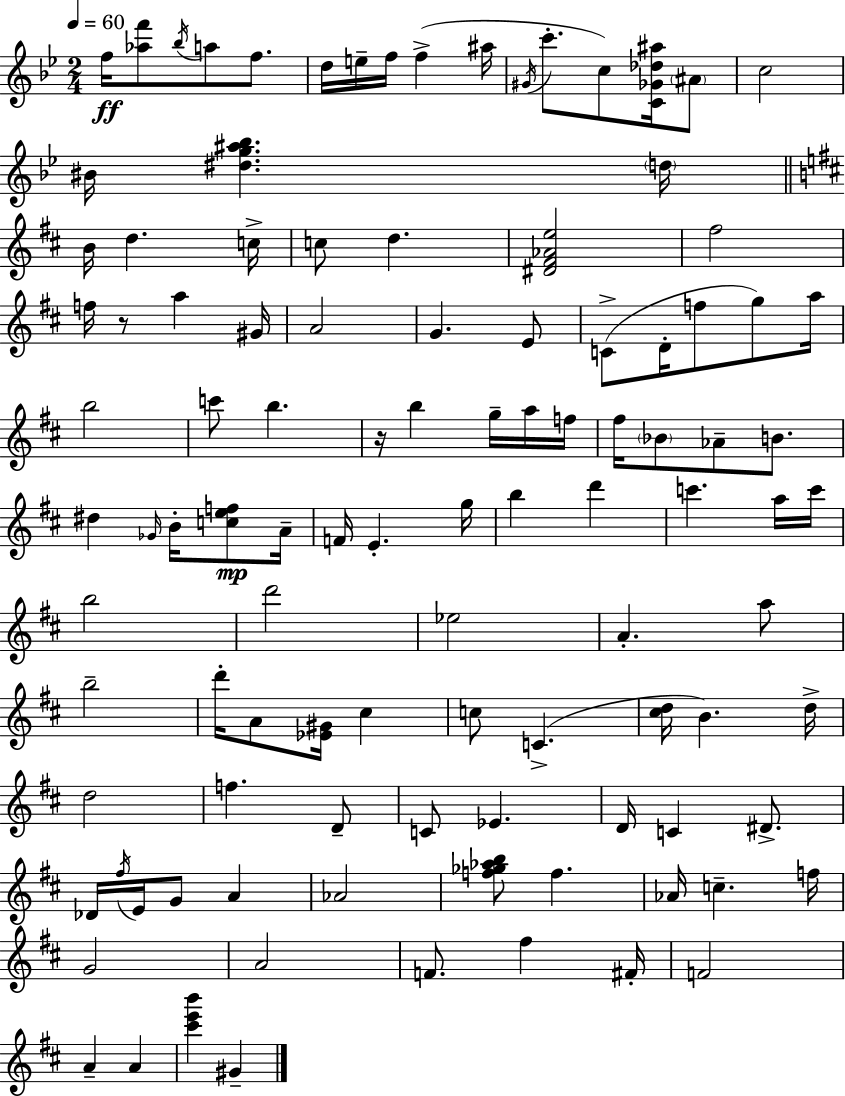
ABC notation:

X:1
T:
M:2/4
L:1/8
Q:1/4=60
K:Bb
!ff!f/2 [_af'] {/b/2} =a f3/2 | d/2 !tenuto!=e/2 f/2 (!accent!f2 ^a/2 | {/^G/2} .c'3/2 c) [C_G_d^a]/2 ^A | c4 |
^B/2 [^dg^a_b]3 =d/2 ||
K:D
B/2 d3 !accent!=c/2 | =c d3 | [^DF_Ae]4 | f4 |
=f/2 z a2 ^G/2 | A4 | G3 E | (!accent!=C .D/2 =f g) a/2 |
b4 | =c' b3 | z/2 b2 !tenuto!g/2 a/2 =f/2 | f/2 _B !tenuto!_A =B3/2 |
^d2 {_G/2} .B/2 !mp![=ce=f] !tenuto!A/2 | =F/2 .E3 g/2 | b2 d'2 | =c'3 a/2 =c'/2 |
b4 | d'4 | _e4 | .A3 a |
!tenuto!b4 | .d'/2 A [_E^G]/2 c2 | =c (!accent!=C3 | [cd]/2 B3) !accent!d/2 |
d4 | =f3 !tenuto!D | =C _E3 | D/2 =C2 !accent!^D3/2 |
_D/2 {/f/2} E/2 G A2 | _A4 | [=f_g_ab] =f3 | _A/2 !tenuto!=c3 =f/2 |
G4 | A4 | =F3/2 ^f2 .^F/2 | =F4 |
!tenuto!A2 A2 | [c'e'b']2 !tenuto!^G2 |]